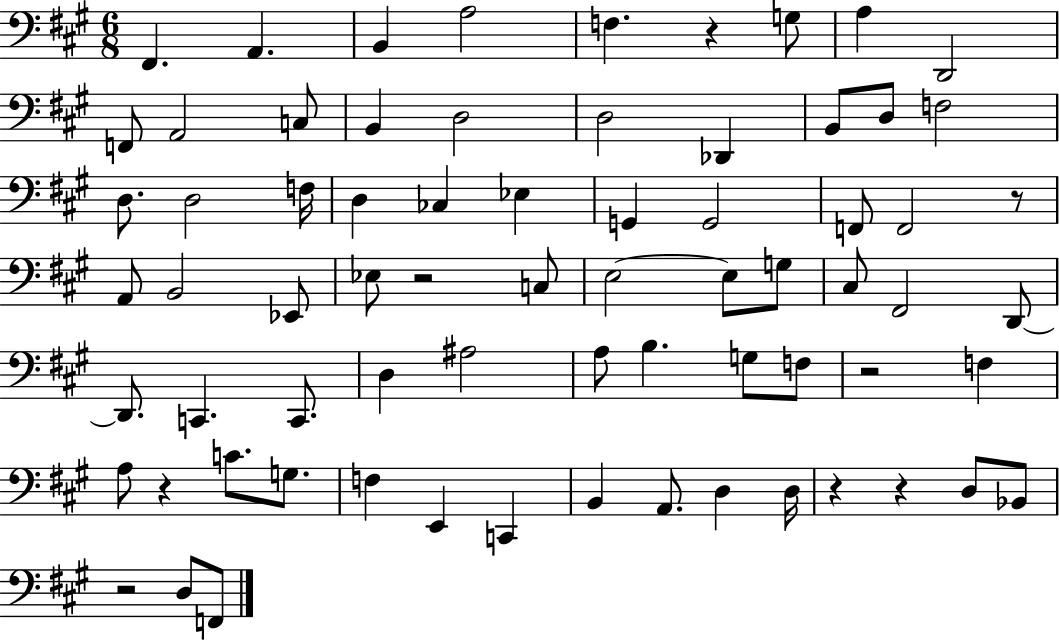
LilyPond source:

{
  \clef bass
  \numericTimeSignature
  \time 6/8
  \key a \major
  fis,4. a,4. | b,4 a2 | f4. r4 g8 | a4 d,2 | \break f,8 a,2 c8 | b,4 d2 | d2 des,4 | b,8 d8 f2 | \break d8. d2 f16 | d4 ces4 ees4 | g,4 g,2 | f,8 f,2 r8 | \break a,8 b,2 ees,8 | ees8 r2 c8 | e2~ e8 g8 | cis8 fis,2 d,8~ | \break d,8. c,4. c,8. | d4 ais2 | a8 b4. g8 f8 | r2 f4 | \break a8 r4 c'8. g8. | f4 e,4 c,4 | b,4 a,8. d4 d16 | r4 r4 d8 bes,8 | \break r2 d8 f,8 | \bar "|."
}